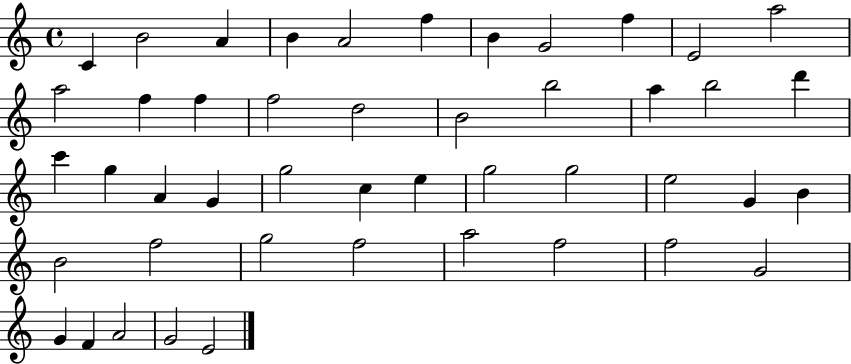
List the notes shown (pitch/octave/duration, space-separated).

C4/q B4/h A4/q B4/q A4/h F5/q B4/q G4/h F5/q E4/h A5/h A5/h F5/q F5/q F5/h D5/h B4/h B5/h A5/q B5/h D6/q C6/q G5/q A4/q G4/q G5/h C5/q E5/q G5/h G5/h E5/h G4/q B4/q B4/h F5/h G5/h F5/h A5/h F5/h F5/h G4/h G4/q F4/q A4/h G4/h E4/h